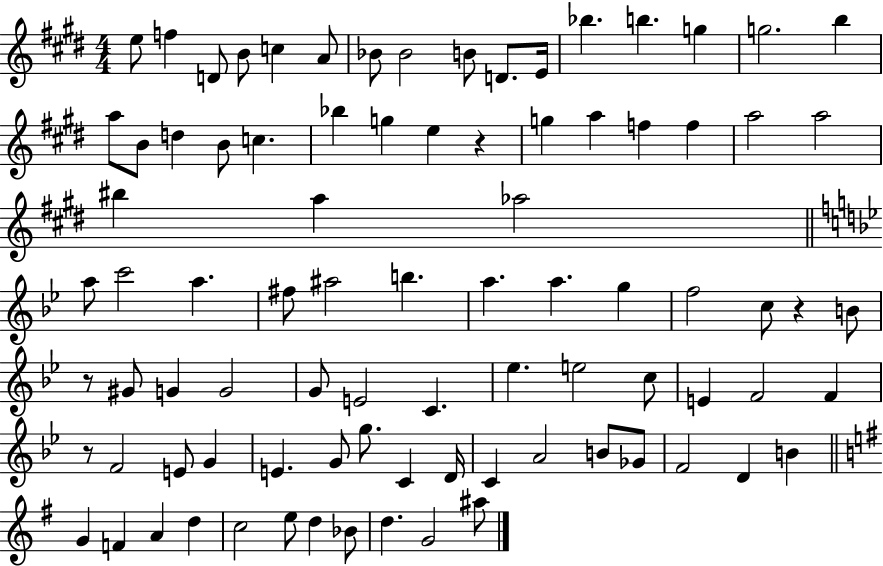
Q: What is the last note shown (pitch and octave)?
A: A#5